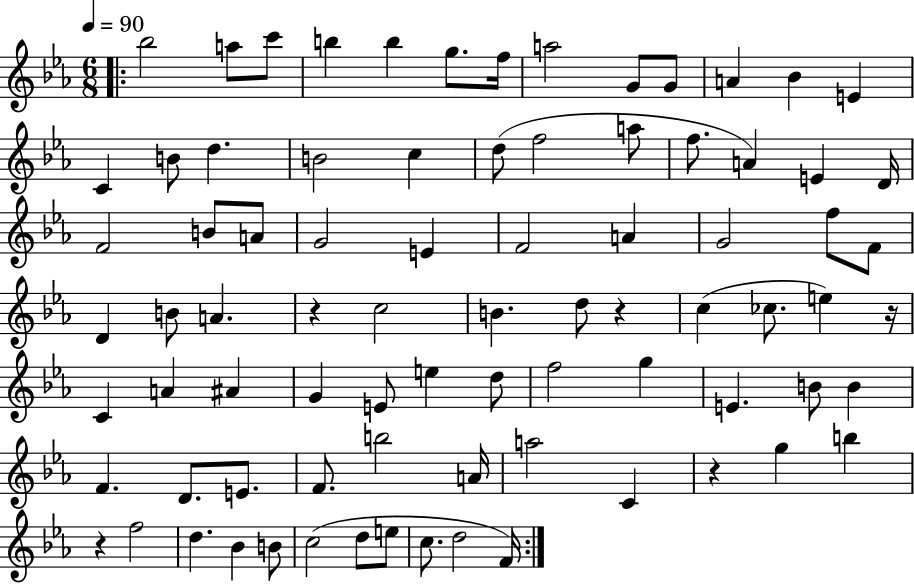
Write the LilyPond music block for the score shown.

{
  \clef treble
  \numericTimeSignature
  \time 6/8
  \key ees \major
  \tempo 4 = 90
  \repeat volta 2 { \bar ".|:" bes''2 a''8 c'''8 | b''4 b''4 g''8. f''16 | a''2 g'8 g'8 | a'4 bes'4 e'4 | \break c'4 b'8 d''4. | b'2 c''4 | d''8( f''2 a''8 | f''8. a'4) e'4 d'16 | \break f'2 b'8 a'8 | g'2 e'4 | f'2 a'4 | g'2 f''8 f'8 | \break d'4 b'8 a'4. | r4 c''2 | b'4. d''8 r4 | c''4( ces''8. e''4) r16 | \break c'4 a'4 ais'4 | g'4 e'8 e''4 d''8 | f''2 g''4 | e'4. b'8 b'4 | \break f'4. d'8. e'8. | f'8. b''2 a'16 | a''2 c'4 | r4 g''4 b''4 | \break r4 f''2 | d''4. bes'4 b'8 | c''2( d''8 e''8 | c''8. d''2 f'16) | \break }
}